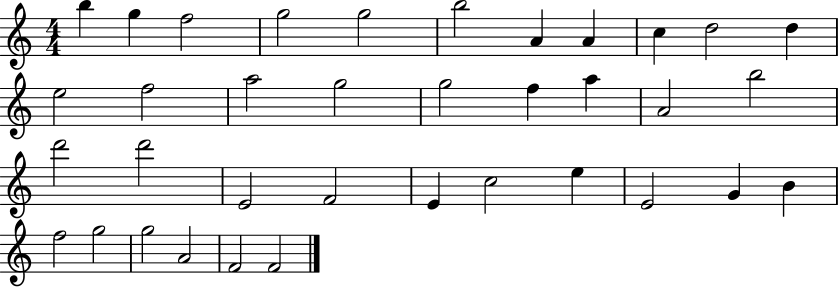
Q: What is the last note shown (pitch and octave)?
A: F4